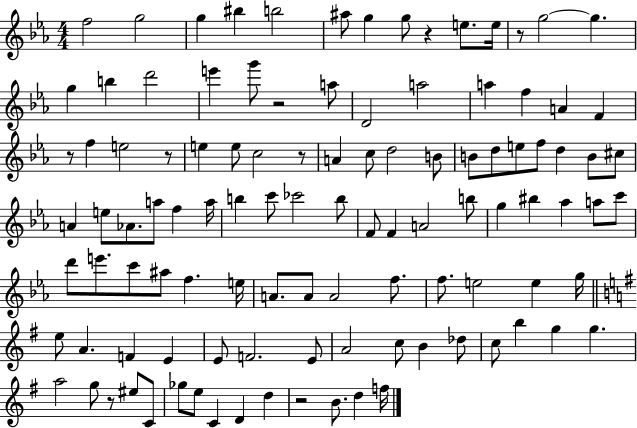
X:1
T:
M:4/4
L:1/8
K:Eb
f4 g4 | g2 ^b2 =b4 | ^a g2 g z2 =e3/2 =e/2 | z g4- g3 |
g2 =b2 d'4 | =e'2 g' z4 =a | D4 =a4 | =a2 f2 =A2 F2 |
z f2 =e4 z | =e2 =e c4 z | =A2 c d4 =B | =B d =e f d2 =B ^c |
=A2 =e _A3/2 =a f2 =a/2 | =b2 c' _c'4 =b | F F2 =A4 =b | g2 ^b2 a2 =a c' |
d' =e'3/2 c' ^a f3 =e/2 | =A3/2 =A =A4 f3/2 | f3/2 =e4 =e2 g/2 ||
K:Em
e A3 =F2 E2 | E =F6 E | A4 c B2 _d | c b2 g2 g3 |
a4 g z ^e C | _g e C2 D2 d2 | z4 B3/2 d2 =f/2 |]